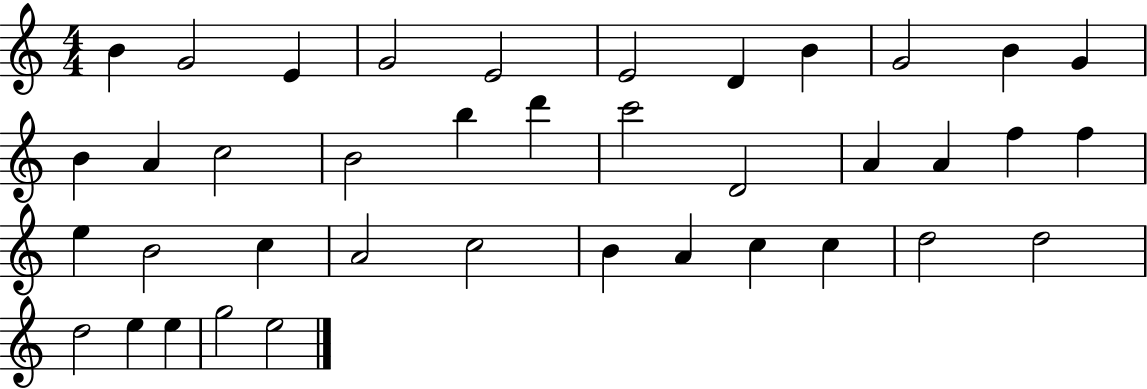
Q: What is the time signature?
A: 4/4